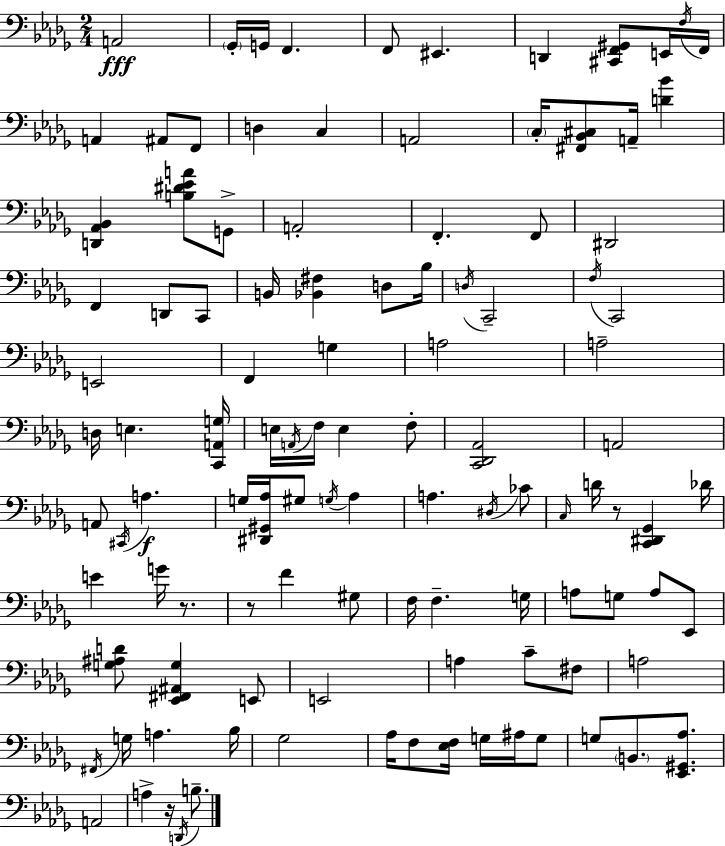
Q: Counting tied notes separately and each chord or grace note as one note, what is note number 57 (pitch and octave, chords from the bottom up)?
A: A3